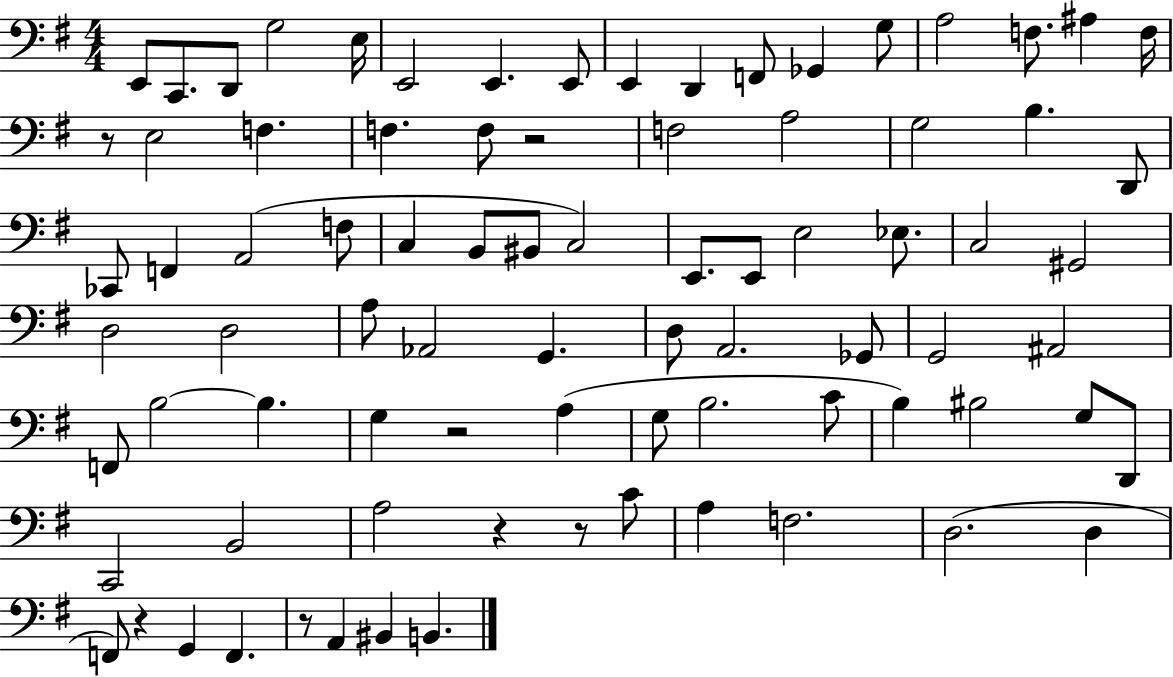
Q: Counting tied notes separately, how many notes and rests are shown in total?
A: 83